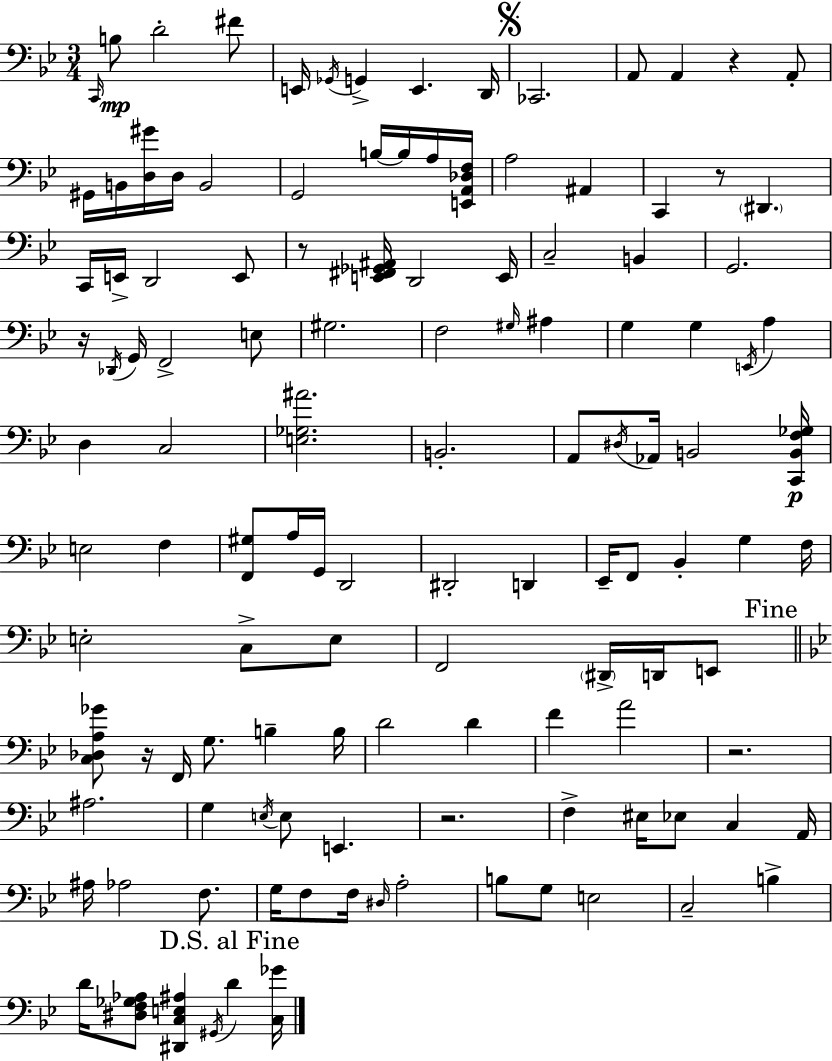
X:1
T:
M:3/4
L:1/8
K:Gm clef=bass
{C,,/2} !mp!=B, .D4 ^F | =E,,/2 {/_G,,/2} !accent!=G,,2 =E,,3 D,,/2 !segno!| _C,,6 | A,, A,,2 z2 .A,, |
^G,,/2 =B,,/2 [D,^G]/2 D,/2 =B,,4 | G,,4 =B,/2- =B,/2 A,/2 [=E,,A,,_D,F,]/2 | A,4 ^A,,2 | C,,2 z ^D,,3 |
C,,/2 !accent!=E,,/2 D,,4 =E,, | z [=E,,^F,,_G,,^A,,]/2 D,,4 =E,,/2 | !tenuto!C,4 =B,,2 | G,,6 |
z/2 {/_D,,/2} G,,/2 !accent!F,,4 =E, | ^G,6 | F,4 {^G,/2} ^A,2 | G,2 G,2 {/=E,,/2} A,2 |
D,2 C,4 | [=E,_G,^A]6 | .=B,,6 | A,, {/^D,/2} _A,,/2 =B,,4 !p![C,,=B,,F,_G,]/2 |
=E,4 F,2 | [F,,^G,] A,/2 =G,,/2 D,,4 | .^D,,4 =D,,2 | !tenuto!E,,/2 F,, .B,,2 G,2 F,/2 |
.=E,4 !accent!C, =E, | F,,4 !accent!^D,,/2 =D,,/2 =E,, "^Fine"||
K:Bb clef=bass
[C,_D,A,_G] z/2 F,,/2 =G,3/2 !tenuto!=B,2 =B,/2 | D4 D2 | F2 A4 | z6 |
^A,6 | G,2 {/=E,/2} =E, =E,,3 | z6 | !accent!F,2 ^E,/2 _E, C,2 A,,/2 |
^A,/2 _A,4 F,3/2 | G,/2 F, F,/2 {^D,/2} .A,4 | =B, G, =E,4 | !tenuto!C,4 !accent!=B,2 |
D/2 [^D,F,_G,_A,] [^D,,C,=E,^A,]2 {/^G,,/2} =D2 [C,_G]/2 "^D.S. al Fine"|]